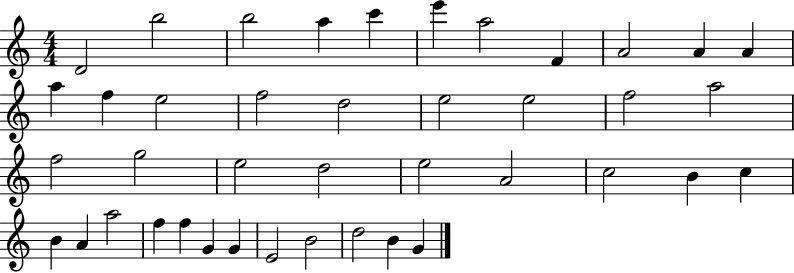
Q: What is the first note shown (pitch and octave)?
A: D4